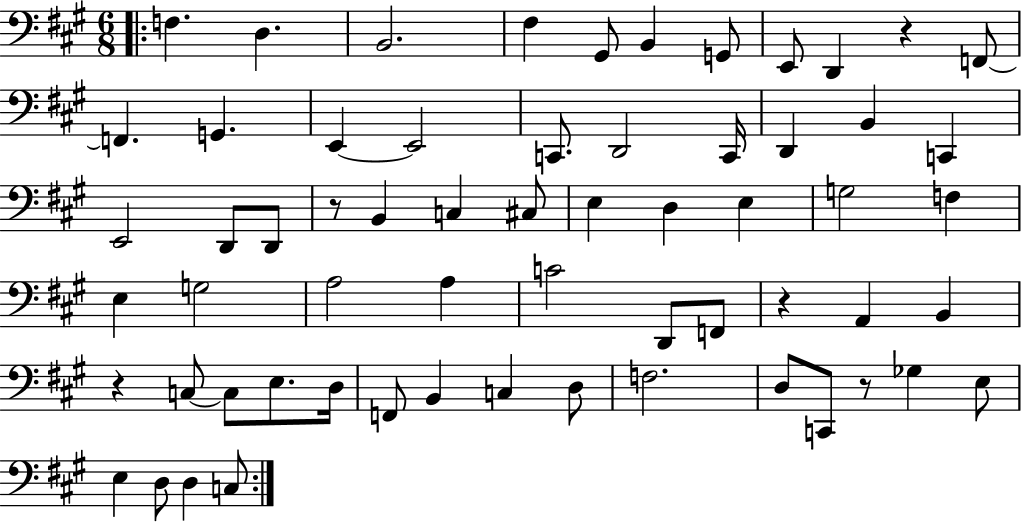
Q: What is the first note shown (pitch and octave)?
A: F3